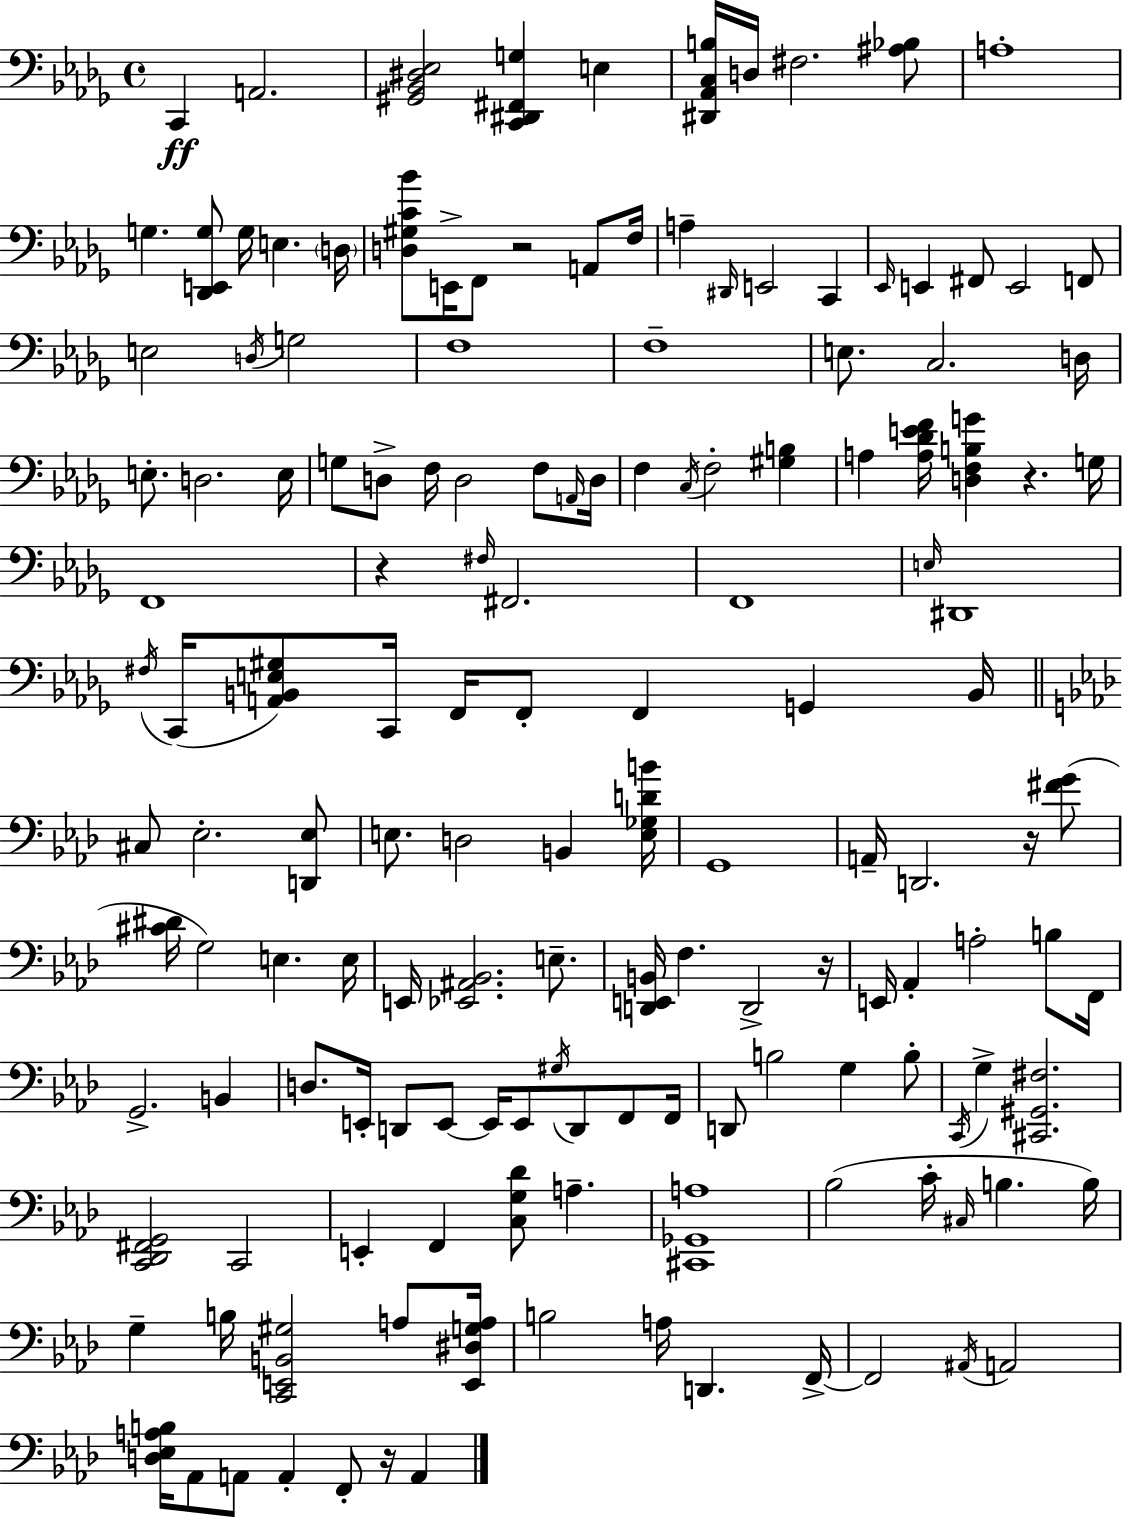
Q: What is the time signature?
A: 4/4